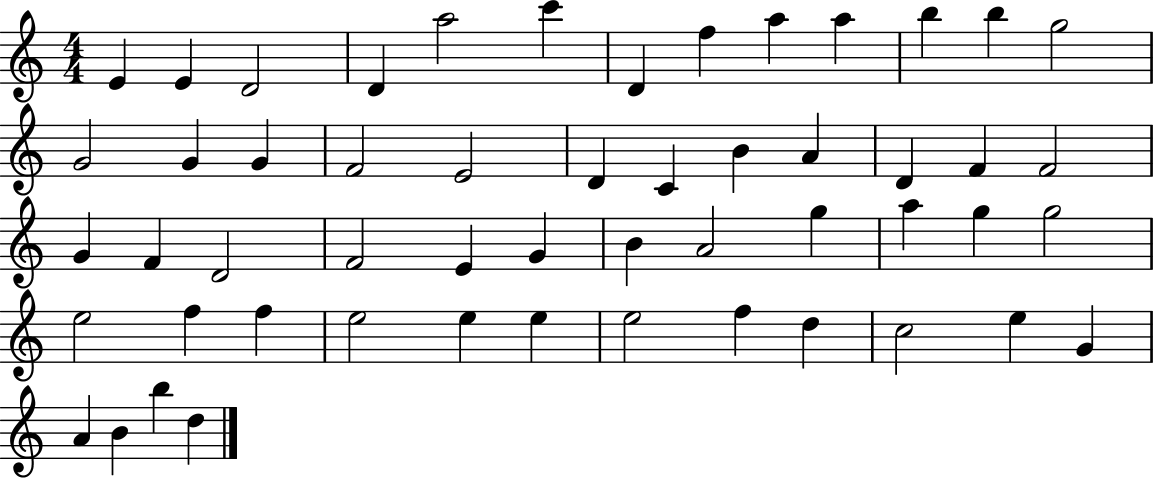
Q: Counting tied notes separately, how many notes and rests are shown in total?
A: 53